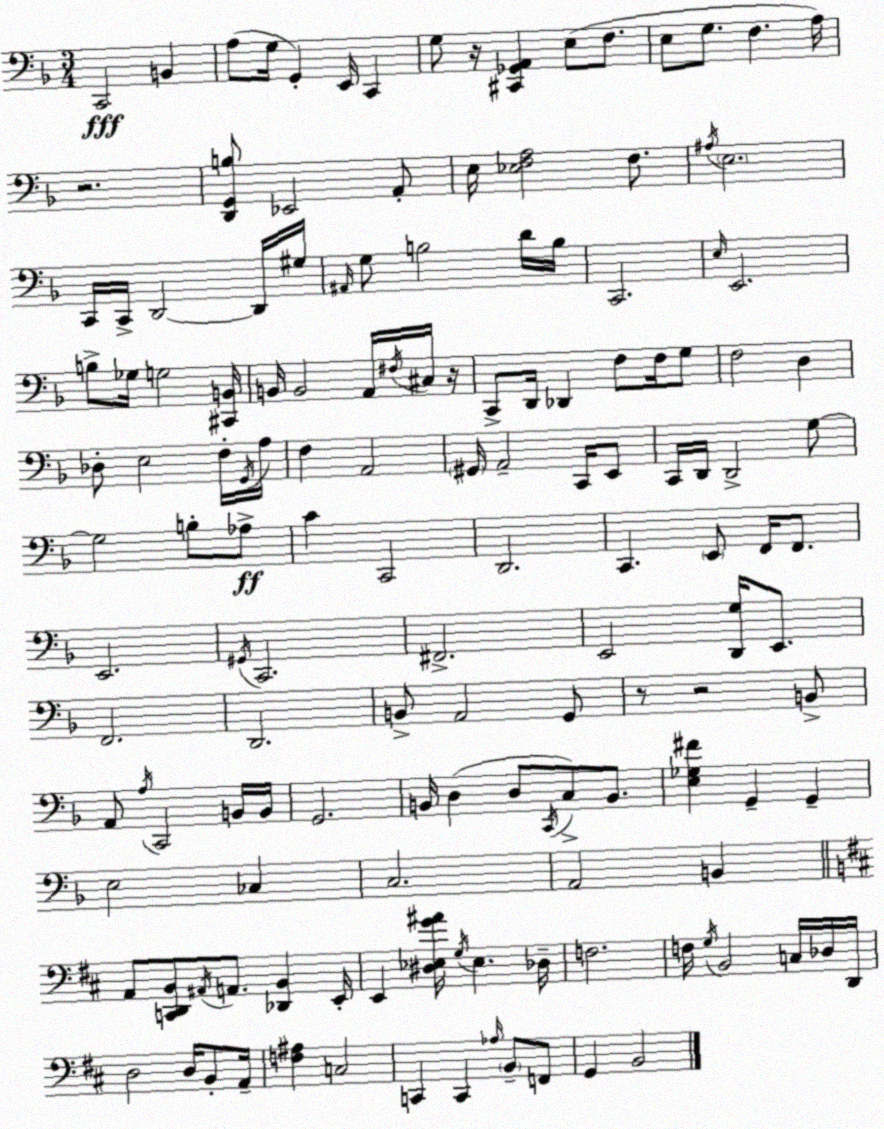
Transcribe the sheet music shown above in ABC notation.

X:1
T:
M:3/4
L:1/8
K:F clef=bass
!fff!C,,4 =B,,2 | (A, G,/2 .G,,2) E,,/2 C,,2 | G, z/2 [^C,,_G,,A,,]2 (E, F,3/2 | E, G,3/2 F,3 A,/2) |
z6 | [D,,G,,=B,] _E,,4 .A,, | E,/2 [_E,F,A,]4 F,3/2 | {/^A,/2} E,6 |
C,,/2 !accent!C,,/2 D,,4- D,,/2 ^G,/2 | {^A,,/2} G, =B,4 D/2 =B,/2 | C,,6 | {E,/2} E,,6 |
!accent!=B, _G,/2 =G,4 [^C,,=B,,]/2 | =B,,/2 =B,,4 A,,/2 {/^F,/2} ^C,/2 z/2 | !accent!C,, D,,/2 _D,,2 F, F,/2 G, | F,4 D,2 |
._D, E,4 .F,/2 {/G,,/2} A,/2 | F,2 A,,4 | ^G,,/2 !tenuto!A,,4 C,,/2 E,, | C,,/2 D,,/2 !accent!D,,4 G,- |
G,4 .=B, !ff!!accent!_A, | C2 C,,4 | D,,6 | C,,3 E,, F,,/2 F,,3/2 |
E,,6 | {/^G,,/2} C,,6 | !accent!^F,,6 | E,,4 [D,,G,]/2 E,,3/2 |
F,,6 | D,,6 | !accent!=B,, A,,4 G,, | z z4 !accent!=B,, |
A,, {/A,/2} C,,4 =B,,/2 =B,,/2 | G,,6 | =B,,/2 (D,2 D, {/C,,/2} !accent!C,) =B,,3/2 | [E,_G,^F]2 !tenuto!=G,,2 !tenuto!=G,,2 |
E,4 _C,2 | C,6 | A,,4 =B,,2 ||
K:D clef=bass
A,, [=C,,D,,B,,] {/^A,,/2} =A,,3/2 [_D,,B,,]2 .E,,/2 | E,,2 [^D,_E,G^A]/2 {/G,/2} _E,3 !tenuto!_D,/2 | =F,6 | =F,/2 {/G,/2} B,,4 =C,/2 _D,/2 =D,,/2 |
D,4 D,/2 .B,, !tenuto!A,,/2 | [=F,^A,]2 =C,4 | =C,,2 =C,,2 {_A,/2} !tenuto!B,, =F,, | G,,2 B,,4 |]